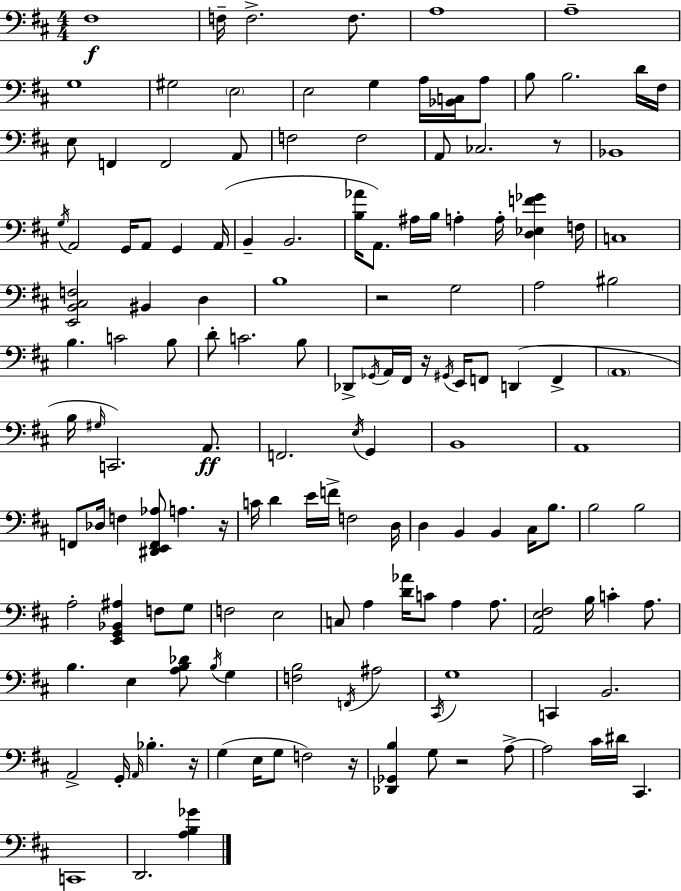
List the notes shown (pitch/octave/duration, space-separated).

F#3/w F3/s F3/h. F3/e. A3/w A3/w G3/w G#3/h E3/h E3/h G3/q A3/s [Bb2,C3]/s A3/e B3/e B3/h. D4/s F#3/s E3/e F2/q F2/h A2/e F3/h F3/h A2/e Cb3/h. R/e Bb2/w {G3/s} A2/h G2/s A2/e G2/q A2/s B2/q B2/h. [B3,Ab4]/s A2/e. A#3/s B3/s A3/q A3/s [D3,Eb3,F4,Gb4]/q F3/s C3/w [E2,B2,C#3,F3]/h B#2/q D3/q B3/w R/h G3/h A3/h B#3/h B3/q. C4/h B3/e D4/e C4/h. B3/e Db2/e {Gb2/s} A2/s F#2/s R/s {G#2/s} E2/s F2/e D2/q F2/q A2/w B3/s {G#3/s} C2/h. A2/e. F2/h. {E3/s} G2/q B2/w A2/w F2/e Db3/s F3/q [D#2,E2,F2,Ab3]/e A3/q. R/s C4/s D4/q E4/s F4/s F3/h D3/s D3/q B2/q B2/q C#3/s B3/e. B3/h B3/h A3/h [E2,G2,Bb2,A#3]/q F3/e G3/e F3/h E3/h C3/e A3/q [D4,Ab4]/s C4/e A3/q A3/e. [A2,E3,F#3]/h B3/s C4/q A3/e. B3/q. E3/q [A3,B3,Db4]/e {B3/s} G3/q [F3,B3]/h {F2/s} A#3/h {C#2/s} G3/w C2/q B2/h. A2/h G2/s {A2/s} Bb3/q. R/s G3/q E3/s G3/e F3/h R/s [Db2,Gb2,B3]/q G3/e R/h A3/e A3/h C#4/s D#4/s C#2/q. C2/w D2/h. [A3,B3,Gb4]/q